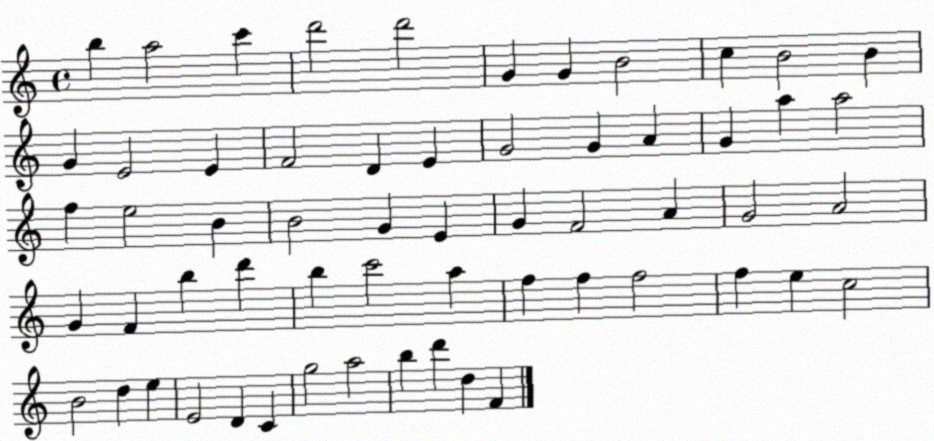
X:1
T:
M:C
L:1/8
K:C
b2 a4 c'2 | d'4 d'4 | G2 G2 B4 | c2 B4 B2 |
G2 E4 E2 | F4 D2 E2 | G4 G2 A2 | G2 a2 a4 |
f2 e4 B2 | B4 G2 E2 | G2 F4 A2 | G4 A4 |
G2 F2 b2 d'2 | b2 c'4 a2 | f2 f2 f4 | f2 e2 c4 |
B4 d2 e2 | E4 D2 C2 | g4 a4 | b2 d'2 d2 F2 |]